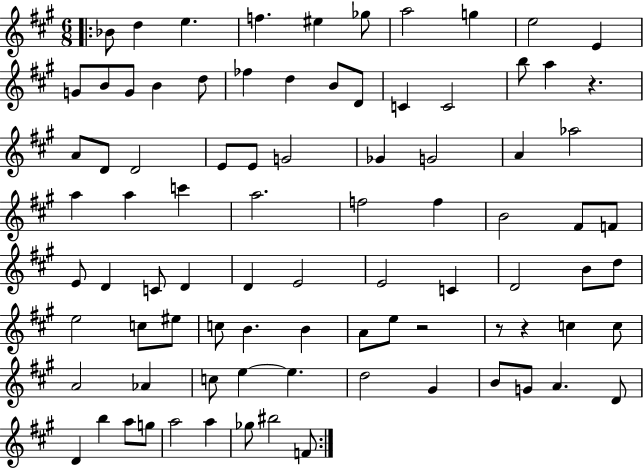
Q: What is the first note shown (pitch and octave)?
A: Bb4